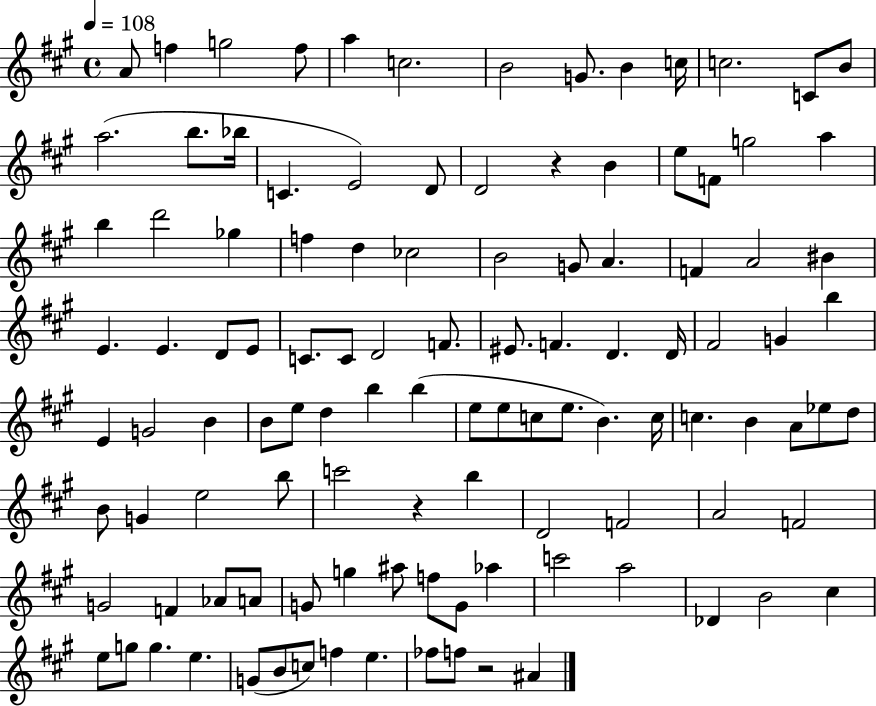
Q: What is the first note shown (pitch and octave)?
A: A4